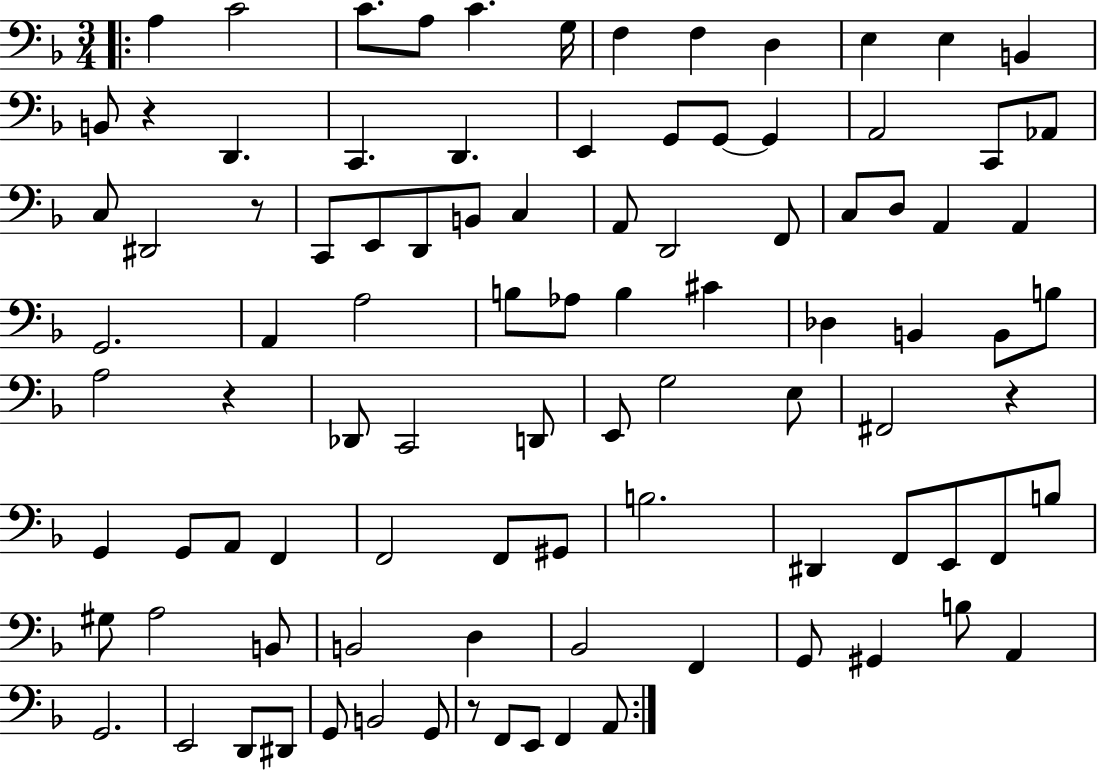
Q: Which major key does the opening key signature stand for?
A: F major